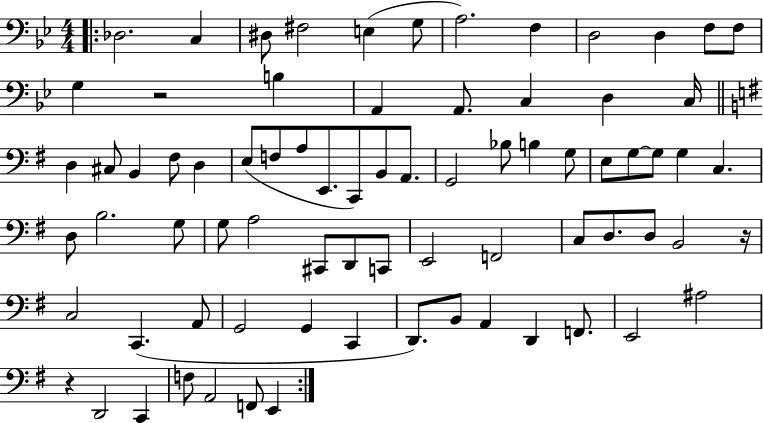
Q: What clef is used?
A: bass